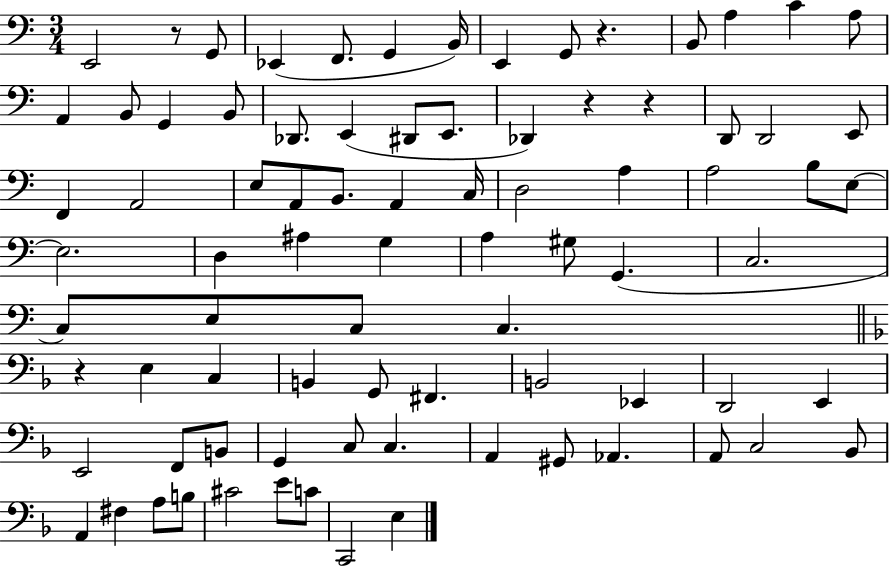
{
  \clef bass
  \numericTimeSignature
  \time 3/4
  \key c \major
  e,2 r8 g,8 | ees,4( f,8. g,4 b,16) | e,4 g,8 r4. | b,8 a4 c'4 a8 | \break a,4 b,8 g,4 b,8 | des,8. e,4( dis,8 e,8. | des,4) r4 r4 | d,8 d,2 e,8 | \break f,4 a,2 | e8 a,8 b,8. a,4 c16 | d2 a4 | a2 b8 e8~ | \break e2. | d4 ais4 g4 | a4 gis8 g,4.( | c2. | \break c8) e8 c8 c4. | \bar "||" \break \key f \major r4 e4 c4 | b,4 g,8 fis,4. | b,2 ees,4 | d,2 e,4 | \break e,2 f,8 b,8 | g,4 c8 c4. | a,4 gis,8 aes,4. | a,8 c2 bes,8 | \break a,4 fis4 a8 b8 | cis'2 e'8 c'8 | c,2 e4 | \bar "|."
}